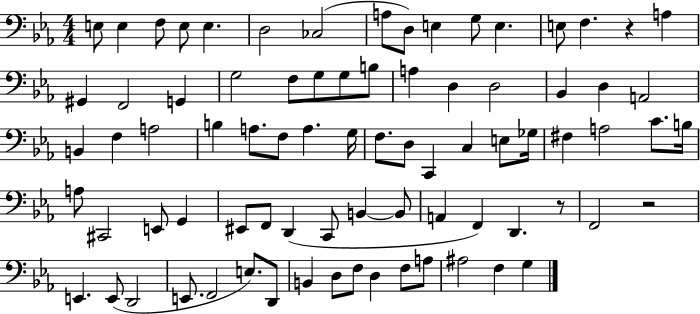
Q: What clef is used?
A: bass